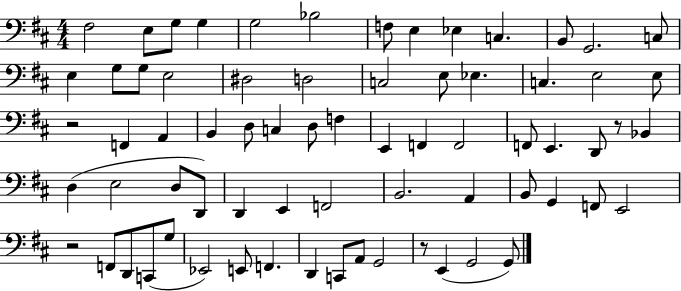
F#3/h E3/e G3/e G3/q G3/h Bb3/h F3/e E3/q Eb3/q C3/q. B2/e G2/h. C3/e E3/q G3/e G3/e E3/h D#3/h D3/h C3/h E3/e Eb3/q. C3/q. E3/h E3/e R/h F2/q A2/q B2/q D3/e C3/q D3/e F3/q E2/q F2/q F2/h F2/e E2/q. D2/e R/e Bb2/q D3/q E3/h D3/e D2/e D2/q E2/q F2/h B2/h. A2/q B2/e G2/q F2/e E2/h R/h F2/e D2/e C2/e G3/e Eb2/h E2/e F2/q. D2/q C2/e A2/e G2/h R/e E2/q G2/h G2/e